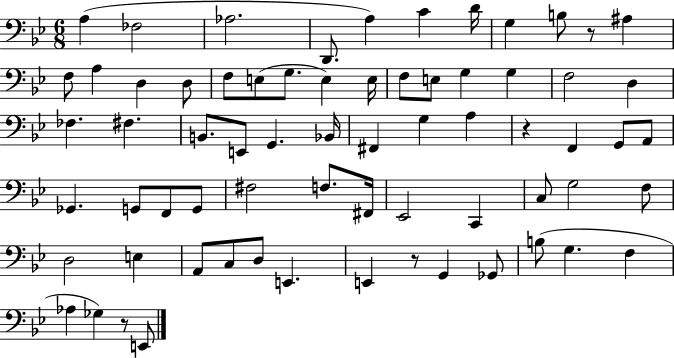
A3/q Fb3/h Ab3/h. D2/e. A3/q C4/q D4/s G3/q B3/e R/e A#3/q F3/e A3/q D3/q D3/e F3/e E3/e G3/e. E3/q E3/s F3/e E3/e G3/q G3/q F3/h D3/q Fb3/q. F#3/q. B2/e. E2/e G2/q. Bb2/s F#2/q G3/q A3/q R/q F2/q G2/e A2/e Gb2/q. G2/e F2/e G2/e F#3/h F3/e. F#2/s Eb2/h C2/q C3/e G3/h F3/e D3/h E3/q A2/e C3/e D3/e E2/q. E2/q R/e G2/q Gb2/e B3/e G3/q. F3/q Ab3/q Gb3/q R/e E2/e